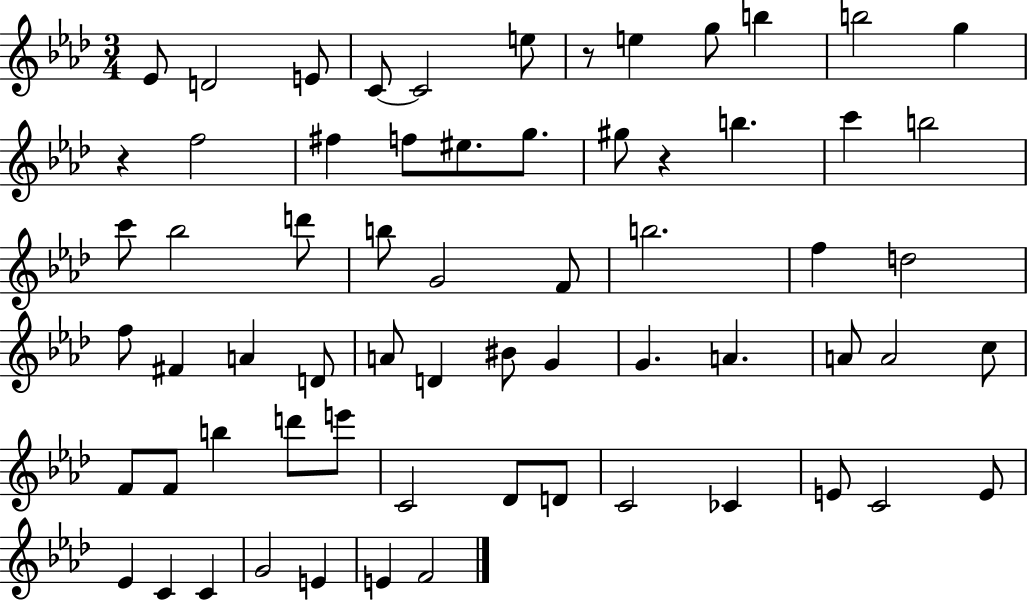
X:1
T:
M:3/4
L:1/8
K:Ab
E =D4 =E | C- C4 =e | z =e2 g =b2 | =b4 g2 |
z2 f4 | ^f2 =f ^e3/2 g3/2 | ^g z2 =b3 | c'2 =b4 |
c' b4 =d' | =b G4 F | =b6 | f2 =d4 |
f ^F2 =A2 =D | =A =D2 ^B G2 | G3 =A3 | =A =A4 c |
F F =b2 =d' =e' | C4 D =D | C4 _C2 | =E C4 =E |
E2 C2 C2 | G4 =E2 | =E2 F4 |]